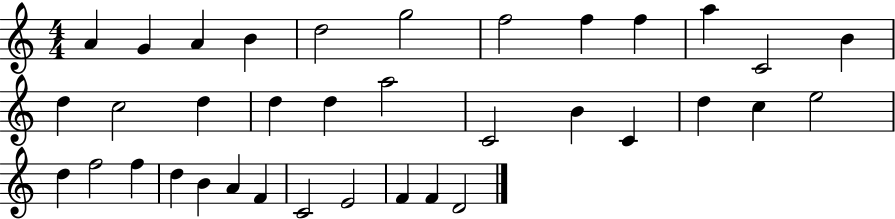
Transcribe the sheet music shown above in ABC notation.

X:1
T:
M:4/4
L:1/8
K:C
A2 G2 A2 B2 | d4 g4 | f4 f2 f2 | a2 C4 B2 |
d2 c4 d2 | d2 d2 a4 | C4 B2 C2 | d2 c2 e4 |
d2 f4 f2 | d2 B2 A2 F2 | C4 E4 | F2 F2 D4 |]